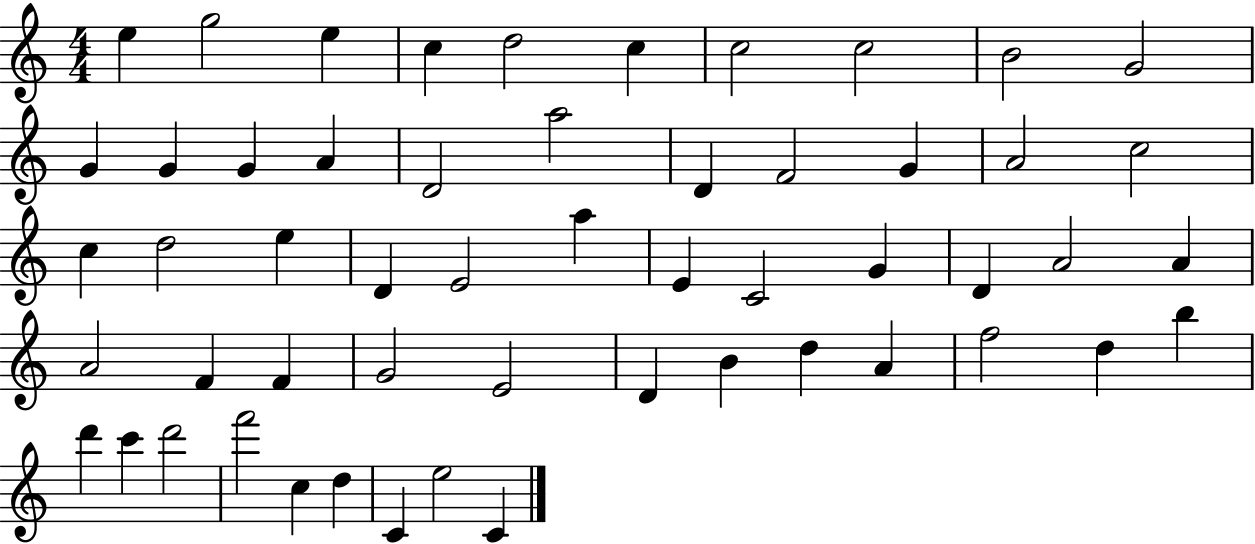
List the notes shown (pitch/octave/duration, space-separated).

E5/q G5/h E5/q C5/q D5/h C5/q C5/h C5/h B4/h G4/h G4/q G4/q G4/q A4/q D4/h A5/h D4/q F4/h G4/q A4/h C5/h C5/q D5/h E5/q D4/q E4/h A5/q E4/q C4/h G4/q D4/q A4/h A4/q A4/h F4/q F4/q G4/h E4/h D4/q B4/q D5/q A4/q F5/h D5/q B5/q D6/q C6/q D6/h F6/h C5/q D5/q C4/q E5/h C4/q